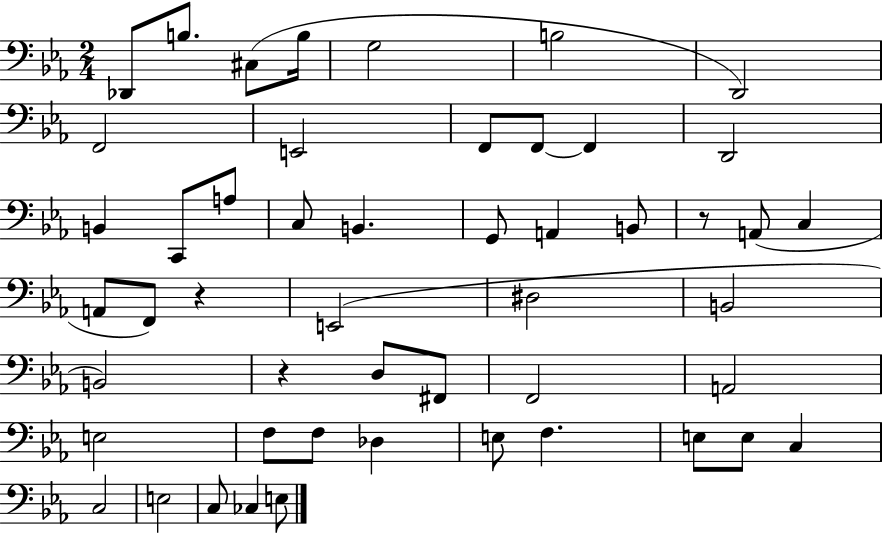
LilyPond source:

{
  \clef bass
  \numericTimeSignature
  \time 2/4
  \key ees \major
  des,8 b8. cis8( b16 | g2 | b2 | d,2) | \break f,2 | e,2 | f,8 f,8~ f,4 | d,2 | \break b,4 c,8 a8 | c8 b,4. | g,8 a,4 b,8 | r8 a,8( c4 | \break a,8 f,8) r4 | e,2( | dis2 | b,2 | \break b,2) | r4 d8 fis,8 | f,2 | a,2 | \break e2 | f8 f8 des4 | e8 f4. | e8 e8 c4 | \break c2 | e2 | c8 ces4 e8 | \bar "|."
}